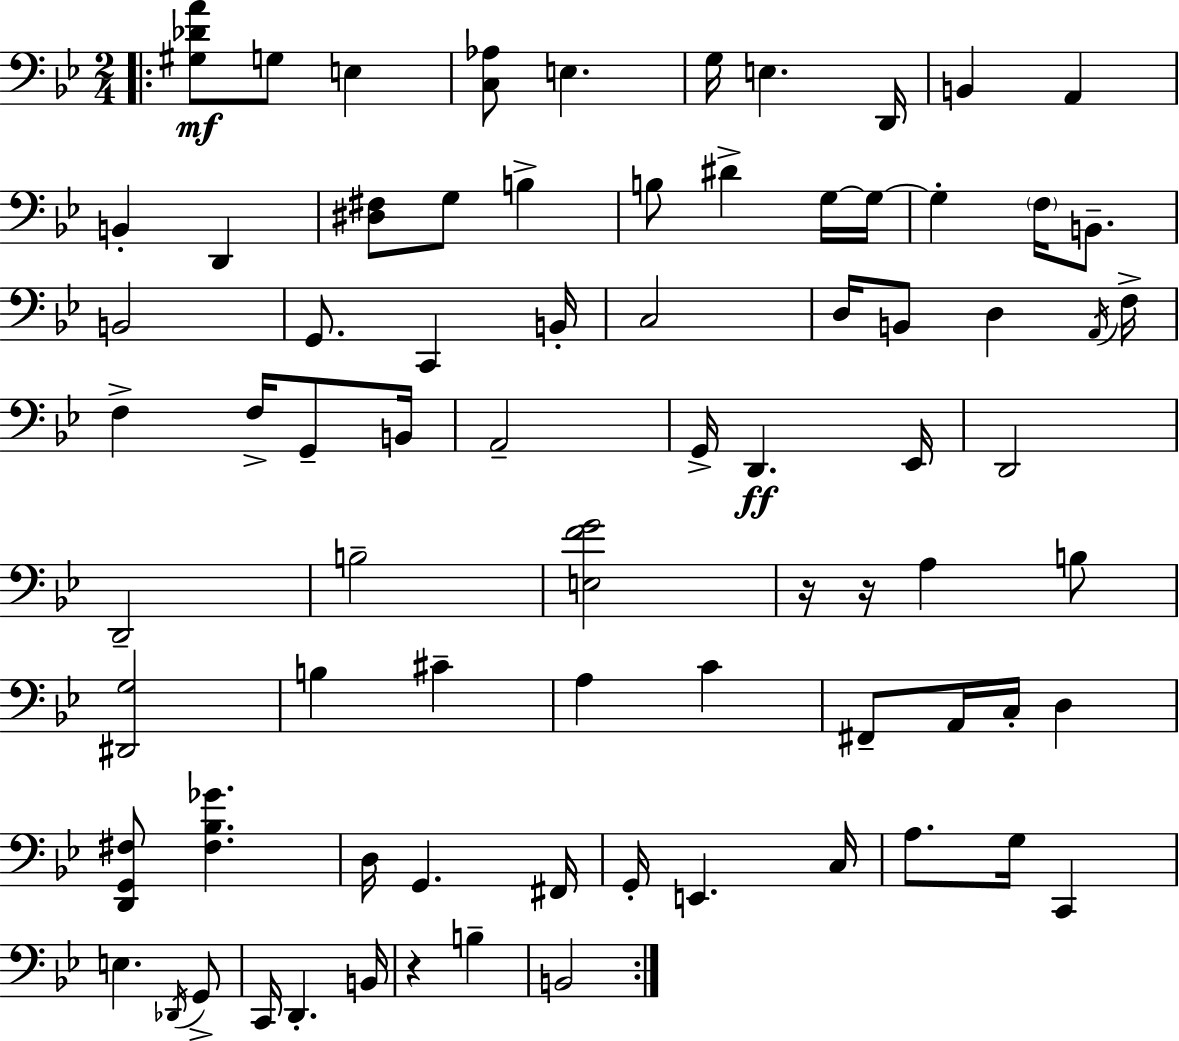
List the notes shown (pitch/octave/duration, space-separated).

[G#3,Db4,A4]/e G3/e E3/q [C3,Ab3]/e E3/q. G3/s E3/q. D2/s B2/q A2/q B2/q D2/q [D#3,F#3]/e G3/e B3/q B3/e D#4/q G3/s G3/s G3/q F3/s B2/e. B2/h G2/e. C2/q B2/s C3/h D3/s B2/e D3/q {A2/s} F3/s F3/q F3/s G2/e B2/s A2/h G2/s D2/q. Eb2/s D2/h D2/h B3/h [E3,F4,G4]/h R/s R/s A3/q B3/e [D#2,G3]/h B3/q C#4/q A3/q C4/q F#2/e A2/s C3/s D3/q [D2,G2,F#3]/e [F#3,Bb3,Gb4]/q. D3/s G2/q. F#2/s G2/s E2/q. C3/s A3/e. G3/s C2/q E3/q. {Db2/s} G2/e C2/s D2/q. B2/s R/q B3/q B2/h